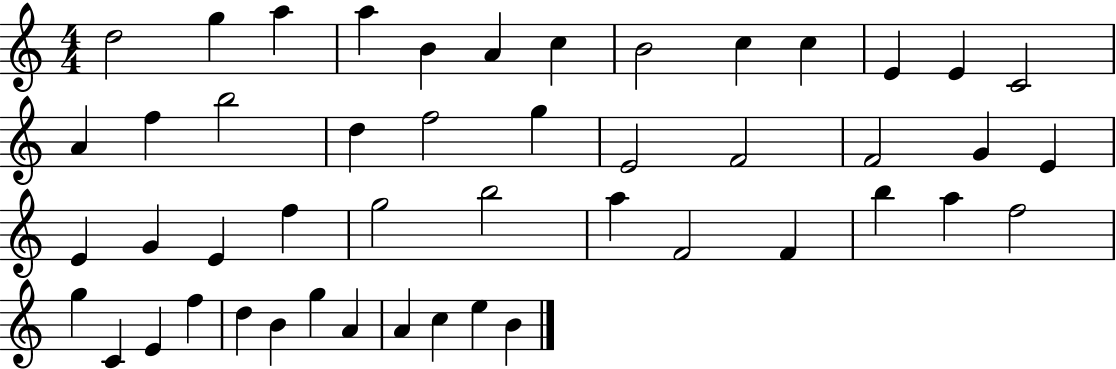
{
  \clef treble
  \numericTimeSignature
  \time 4/4
  \key c \major
  d''2 g''4 a''4 | a''4 b'4 a'4 c''4 | b'2 c''4 c''4 | e'4 e'4 c'2 | \break a'4 f''4 b''2 | d''4 f''2 g''4 | e'2 f'2 | f'2 g'4 e'4 | \break e'4 g'4 e'4 f''4 | g''2 b''2 | a''4 f'2 f'4 | b''4 a''4 f''2 | \break g''4 c'4 e'4 f''4 | d''4 b'4 g''4 a'4 | a'4 c''4 e''4 b'4 | \bar "|."
}